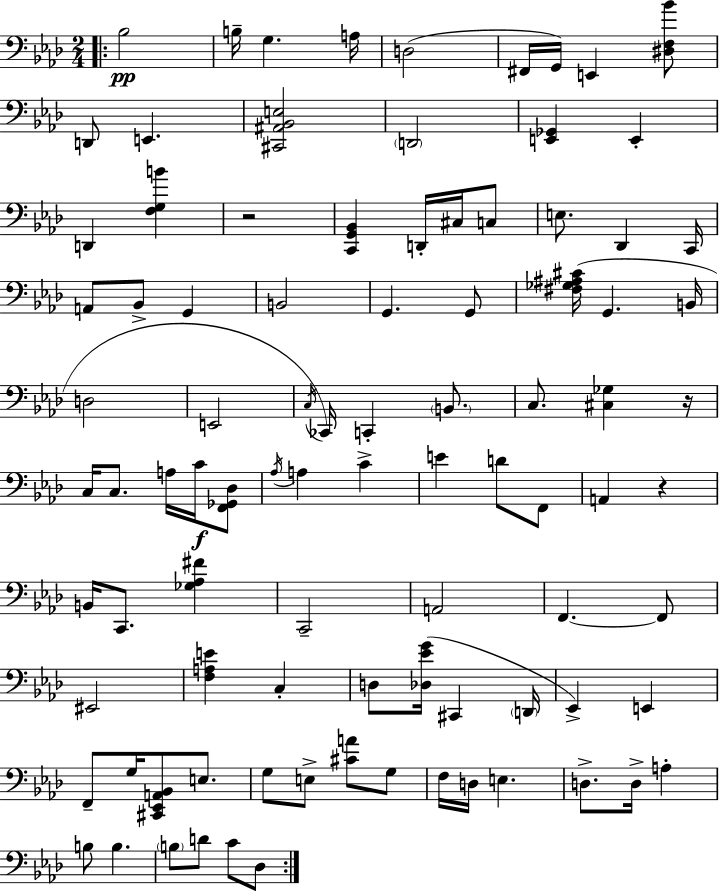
X:1
T:
M:2/4
L:1/8
K:Fm clef=bass
|: !pp!B,4 | !tenuto!=B,/2 G,3 =A,/2 | (=D,4 | ^F,,/2 G,,/2) =E,,2 [^D,=F,B] |
=D,, =E,,3 | [^C,,^A,,B,,=E,]4 | =D,,4 | [=E,,_G,,]2 .=E,,2 |
=D,,2 [F,G,=B]2 | z4 | [C,,G,,B,,]2 .=D,,/2 ^C,/2 =C, | =E,3/2 D,,2 C,,/2 |
=A,, !accent!B,, G,,2 | =B,,4 | G,,3 G,, | ([^F,_G,^A,^C]/2 =G,,3 =B,,/2 |
=D,4 | =E,,4 | {/C,/2} _C,,/2) .=C,,2 =B,,3/2 | C,3/2 [^C,_G,]2 z/2 |
C,/2 C,3/2 =A,/2 !f!C/2 [F,,_G,,D,] | {/A,/2} =A,2 !accent!C2 | =E2 =D F,, | =A,,2 z2 |
=B,,/2 C,,3/2 [_G,A,^F]2 | !tenuto!C,,4 | =A,,4 | F,,3- F,, |
^E,,4 | [F,=A,=E]2 .C,2 | =D, ([_D,EG]/2 ^C,,2 =D,,/2 | !accent!E,,2) =E,,2 |
!tenuto!F,, G,/2 [^C,,E,,=A,,B,,] =E,3/2 | G, !accent!=E, [^C=A] G, | F,/2 =D,/2 =E,3 | !accent!=D,3/2 !accent!=D,/2 .=A,2 |
=B, =B,3 | =B, =D C _D, :|